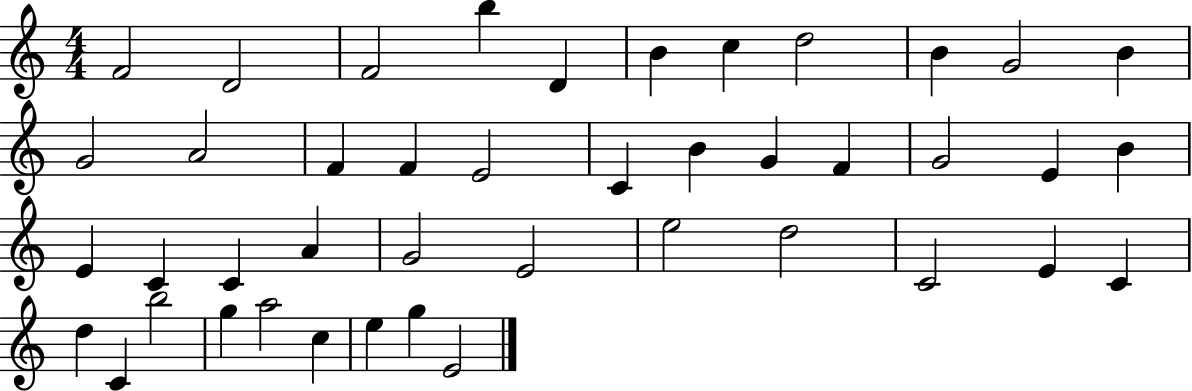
X:1
T:
M:4/4
L:1/8
K:C
F4 D4 | F4 b2 D2 | B2 c2 d4 | B2 G4 B2 |
G4 A4 | F2 F2 E4 | C2 B2 G2 F2 | G4 E2 B2 |
E2 C2 C2 A2 | G4 E4 | e4 d4 | C4 E2 C2 |
d2 C2 b4 | g2 a4 c2 | e2 g2 E4 |]